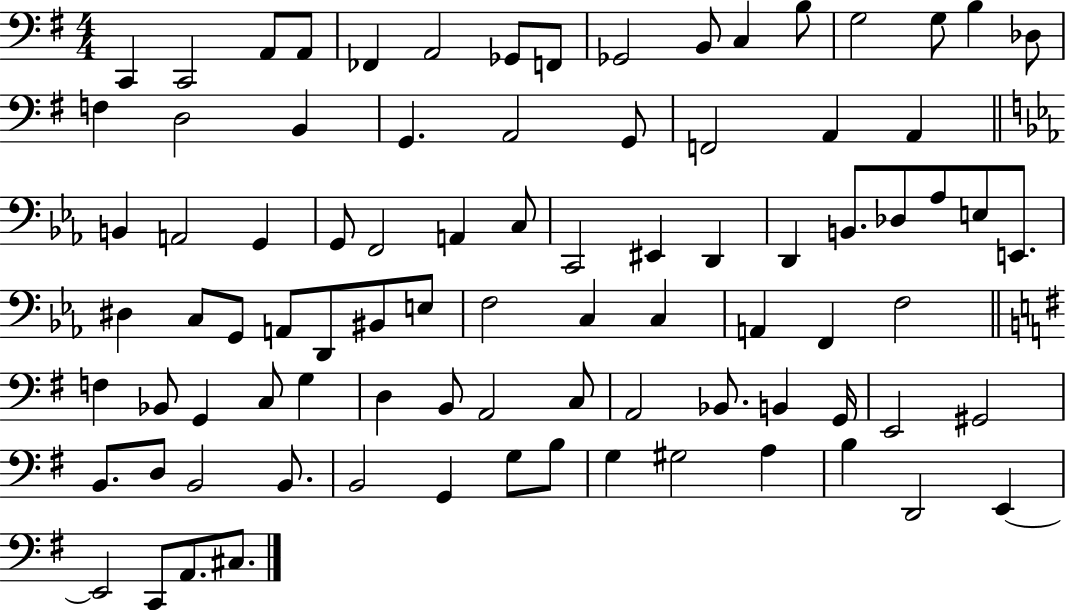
X:1
T:
M:4/4
L:1/8
K:G clef=bass
C,,2 C,,4 A,, A,, | _F,,2 A,,4 _G,, =F,, | _G,,4 B,, C,2 B, | G,4 G, B,2 _D, |
=F,2 D,4 B,,2 | G,,3 A,,4 G,, | =F,,4 A,,2 A,,2 ||
K:Eb clef=bass
=B,,2 =A,,4 G,,2 | G,, F,,4 =A,,2 C, | C,,4 ^E,,2 D,,2 | D,,2 =B,,3/2 _D, A, =E, =E,,3/2 |
^D,2 C, G,, =A,, =D,, ^B,, =E, | F,4 C,2 C,2 | =A,,2 F,,2 F,4 ||
K:Em clef=bass
=F,2 _B,, G,,2 C, G,2 | D,2 B,, A,,4 C, | A,,4 _B,,3/2 =B,,2 G,,/2 | E,,4 ^G,,4 |
B,,3/2 D, B,,4 B,,3/2 | B,,4 G,,2 G, B, | G,2 ^G,4 A,2 | B,2 D,,4 E,,2- |
E,,4 C,, A,,3/2 ^C,3/2 |]